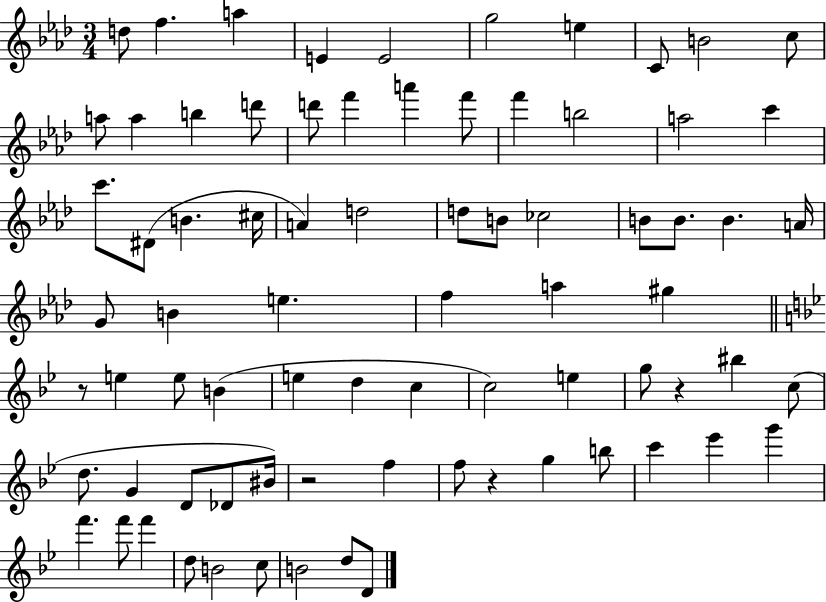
{
  \clef treble
  \numericTimeSignature
  \time 3/4
  \key aes \major
  d''8 f''4. a''4 | e'4 e'2 | g''2 e''4 | c'8 b'2 c''8 | \break a''8 a''4 b''4 d'''8 | d'''8 f'''4 a'''4 f'''8 | f'''4 b''2 | a''2 c'''4 | \break c'''8. dis'8( b'4. cis''16 | a'4) d''2 | d''8 b'8 ces''2 | b'8 b'8. b'4. a'16 | \break g'8 b'4 e''4. | f''4 a''4 gis''4 | \bar "||" \break \key bes \major r8 e''4 e''8 b'4( | e''4 d''4 c''4 | c''2) e''4 | g''8 r4 bis''4 c''8( | \break d''8. g'4 d'8 des'8 bis'16) | r2 f''4 | f''8 r4 g''4 b''8 | c'''4 ees'''4 g'''4 | \break f'''4. f'''8 f'''4 | d''8 b'2 c''8 | b'2 d''8 d'8 | \bar "|."
}